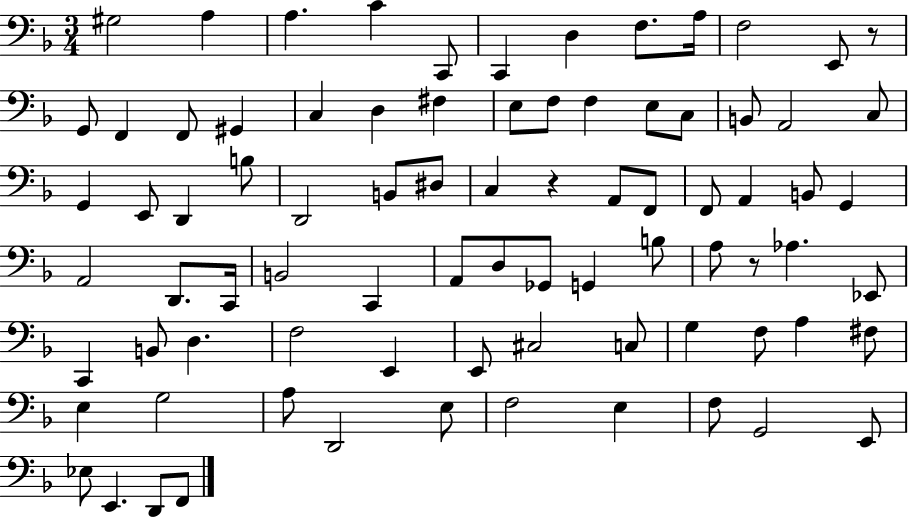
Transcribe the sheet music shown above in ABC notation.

X:1
T:
M:3/4
L:1/8
K:F clef=bass
^G,4 A,2 | A,3 C2 C,, | C,,2 D,2 F,3/2 A,/2 | F,4 E,, z |
G,, F,,2 F,, ^G,,2 | C,2 D,2 ^F,2 | E, F, F,2 E, C, | =B,, A,,4 C, |
G,,2 E,, D,,2 =B, | D,,4 =B,, ^D, | C,2 z2 A,, F,, | F,, A,,2 =B,, G,,2 |
A,,4 D,,3/2 C,,/2 | =B,,4 C,,2 | A,, D, _G,, =G,,2 =B, | A, z _A,3 _E,, |
C,,2 =B,, D,3 | F,4 E,,2 | E,, ^C,4 =C, | G,2 F, A,2 ^F, |
E,2 G,4 | A, D,,4 E, | F,4 E,2 | F, G,,4 E,, |
_E, =E,,3 D,, F,, |]